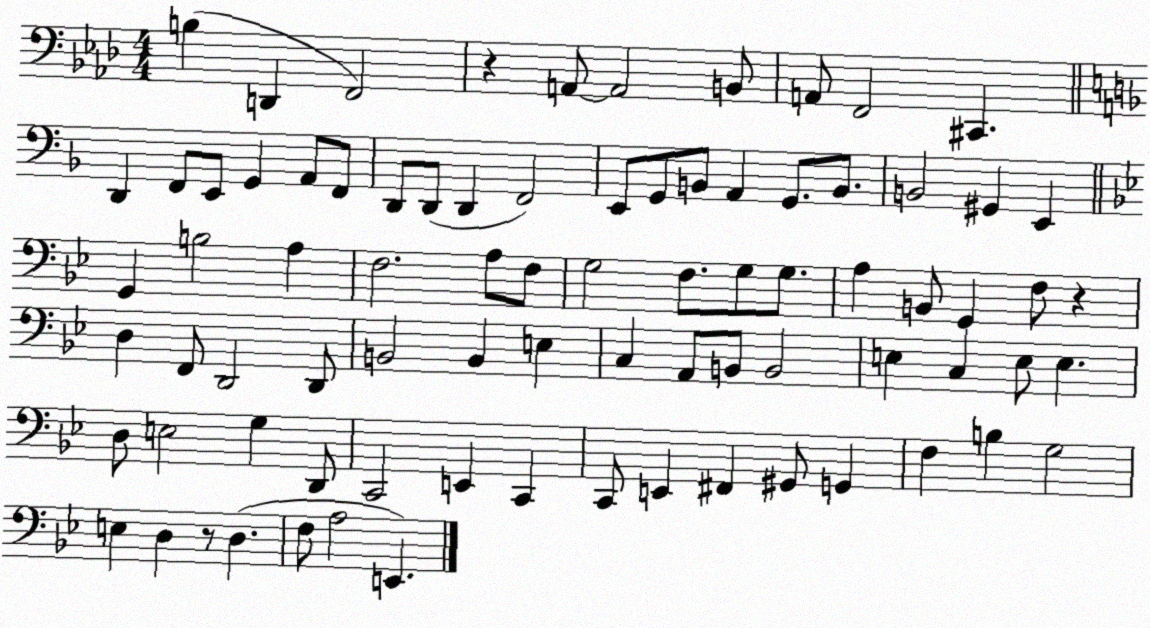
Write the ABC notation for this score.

X:1
T:
M:4/4
L:1/8
K:Ab clef=bass
(=B,2 =D,,2 F,,4) | z2 =A,,- =A,,4 =B,, | =A,, F,,4 ^C,,3 ||
K:F clef=bass
D,,2 F,, E,, G,,2 A,, F,, | D,, (D,, D,,2 F,,4) | E,, G,, =B,, A,,2 G,,3/2 =B,,3/2 | =B,,4 ^G,,2 E,,2 ||
K:Bb clef=bass
G,,2 =B,4 A,2 | F,6 A, F, | G,4 F,3/2 G, G,3/2 | A,2 =B,, G,,2 F, z2 |
D,2 F,, D,,4 D,, | =B,,4 =B,,2 =E,2 | C,2 A,, =B,, =B,,4 | =E,2 C,2 =E, =E,3 |
D, =E,4 G,2 D,, | C,,4 =E,,2 C,,2 | C,, =E,,2 ^F,,2 ^G,, =G,,2 | F,2 =B,2 G,4 |
=E,2 D,2 z (D,3 | F, A,4 =E,,3) |]